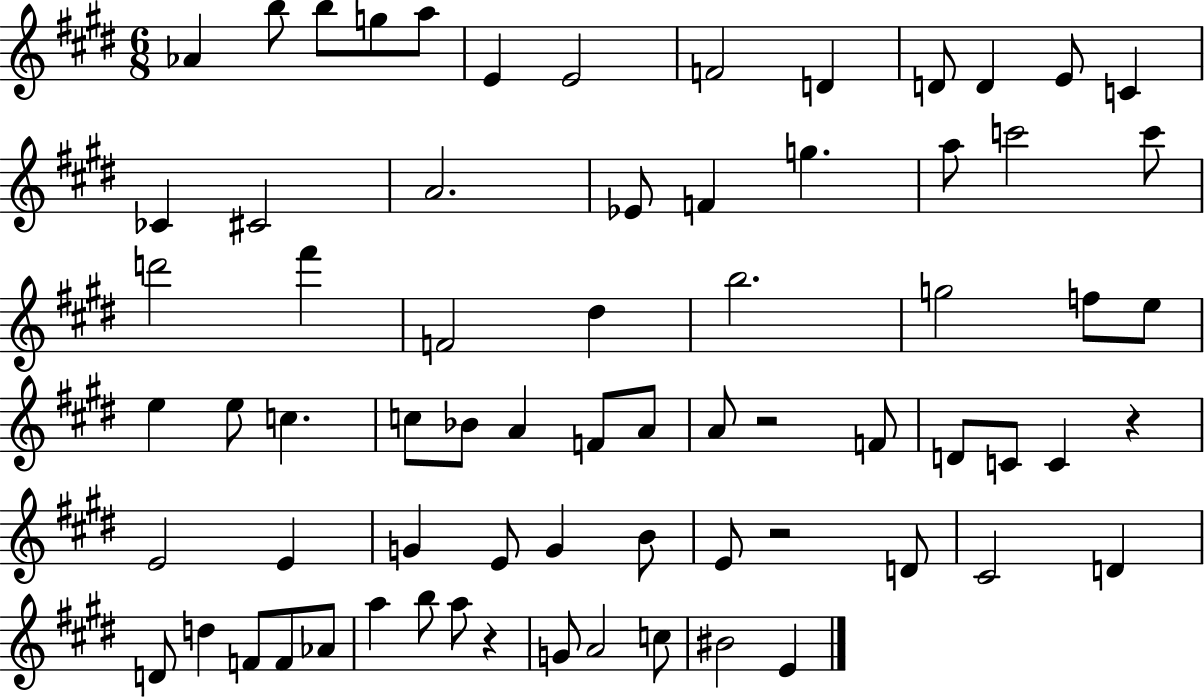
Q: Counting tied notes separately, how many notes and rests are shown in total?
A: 70